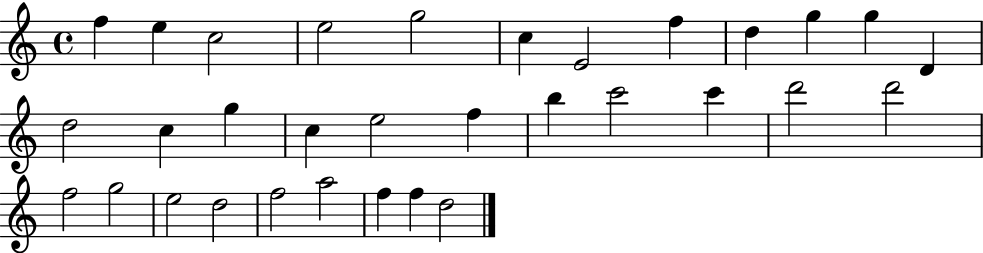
F5/q E5/q C5/h E5/h G5/h C5/q E4/h F5/q D5/q G5/q G5/q D4/q D5/h C5/q G5/q C5/q E5/h F5/q B5/q C6/h C6/q D6/h D6/h F5/h G5/h E5/h D5/h F5/h A5/h F5/q F5/q D5/h